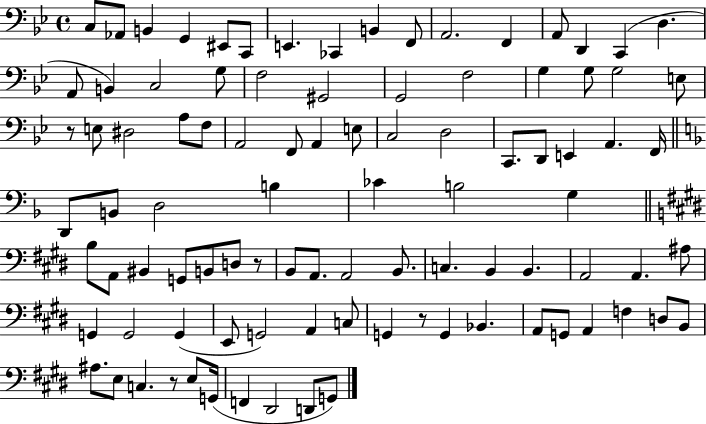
C3/e Ab2/e B2/q G2/q E#2/e C2/e E2/q. Cb2/q B2/q F2/e A2/h. F2/q A2/e D2/q C2/q D3/q. A2/e B2/q C3/h G3/e F3/h G#2/h G2/h F3/h G3/q G3/e G3/h E3/e R/e E3/e D#3/h A3/e F3/e A2/h F2/e A2/q E3/e C3/h D3/h C2/e. D2/e E2/q A2/q. F2/s D2/e B2/e D3/h B3/q Cb4/q B3/h G3/q B3/e A2/e B#2/q G2/e B2/e D3/e R/e B2/e A2/e. A2/h B2/e. C3/q. B2/q B2/q. A2/h A2/q. A#3/e G2/q G2/h G2/q E2/e G2/h A2/q C3/e G2/q R/e G2/q Bb2/q. A2/e G2/e A2/q F3/q D3/e B2/e A#3/e. E3/e C3/q. R/e E3/e G2/s F2/q D#2/h D2/e G2/e